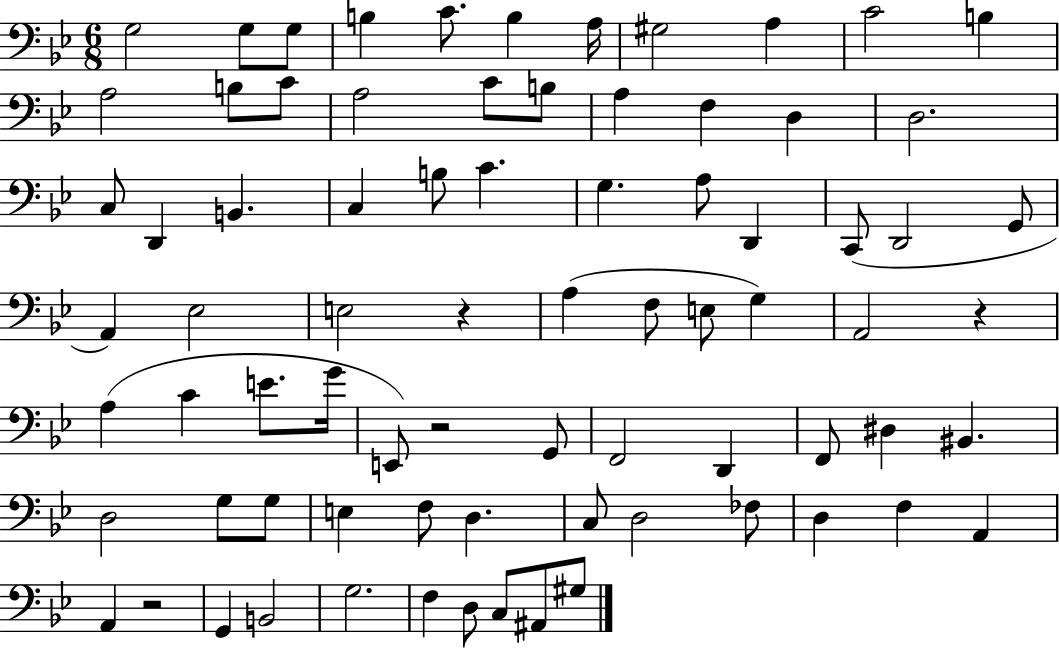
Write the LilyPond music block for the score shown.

{
  \clef bass
  \numericTimeSignature
  \time 6/8
  \key bes \major
  g2 g8 g8 | b4 c'8. b4 a16 | gis2 a4 | c'2 b4 | \break a2 b8 c'8 | a2 c'8 b8 | a4 f4 d4 | d2. | \break c8 d,4 b,4. | c4 b8 c'4. | g4. a8 d,4 | c,8( d,2 g,8 | \break a,4) ees2 | e2 r4 | a4( f8 e8 g4) | a,2 r4 | \break a4( c'4 e'8. g'16 | e,8) r2 g,8 | f,2 d,4 | f,8 dis4 bis,4. | \break d2 g8 g8 | e4 f8 d4. | c8 d2 fes8 | d4 f4 a,4 | \break a,4 r2 | g,4 b,2 | g2. | f4 d8 c8 ais,8 gis8 | \break \bar "|."
}